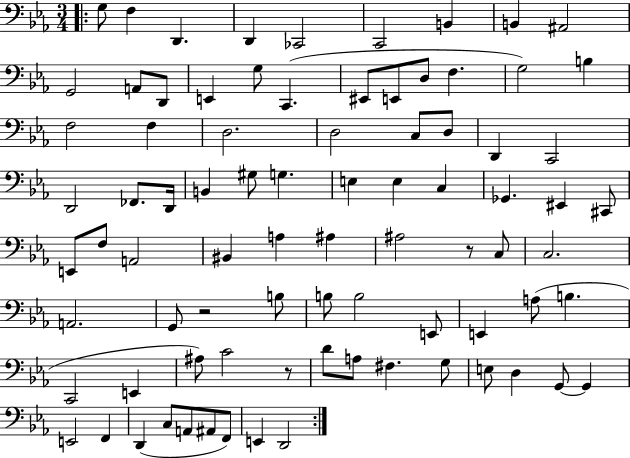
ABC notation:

X:1
T:
M:3/4
L:1/8
K:Eb clef=bass
|: G, F,2 D,,3 | D,,2 _C,,4 | C,,4 =B,,2 | =B,,2 ^A,,4 |
G,,4 =A,, D,, | =E,,2 G, (C,,3 | ^E,, =E,, D, F,3 | G,4) =B,2 |
F,4 F,2 | D,6 | D,4 C, D, | D,,2 C,,4 |
D,,4 _F,,3/2 D,,/2 | =B,,2 ^G, =G,3 | =E,2 =E,2 C,2 | _G,,3 ^E,,2 ^C,, |
=E,, F, =A,,4 | ^B,,2 =A,2 ^A,2 | ^A,4 z C, | C,6 |
=A,,6 | G,, z4 =B, | =B, =B,4 =E,, | =E,,2 (=A, =B,3 |
C,,4 =E,,2 | ^A,) C4 z | D =A, ^F,3 G, | =E, D,2 G,,- G,,2 |
=E,,4 F,,2 | (D,,2 C, =A,, ^A,, F,,) | =E,,2 D,,4 :|